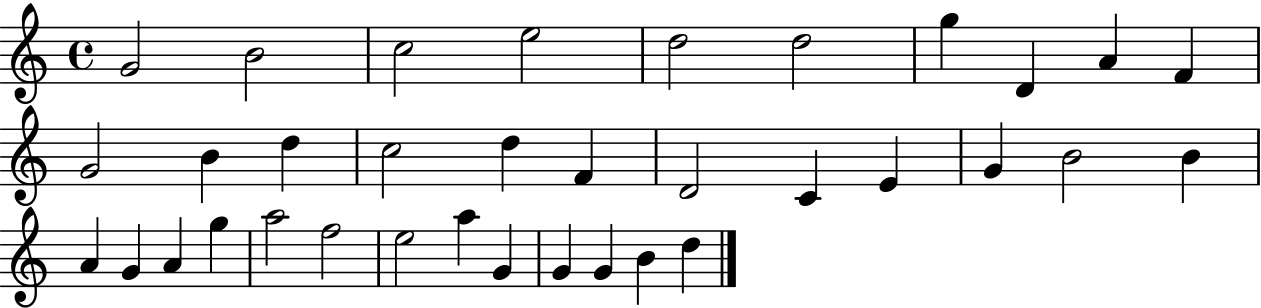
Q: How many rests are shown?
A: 0